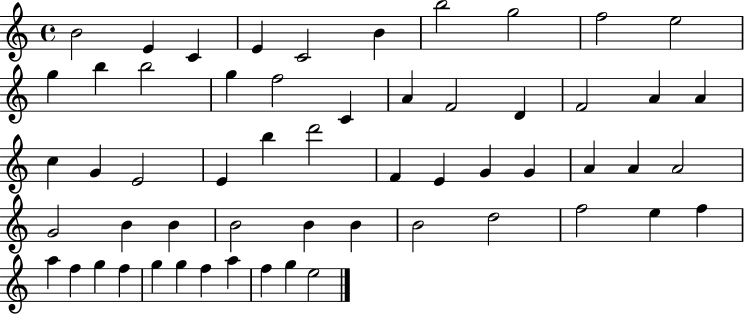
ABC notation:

X:1
T:
M:C
L:1/8
K:C
B4 E2 C2 | E2 C4 B2 | b4 g4 | f4 e4 |
g2 b2 b4 | g2 f4 C2 | A2 F4 D2 | F4 A2 A2 |
c2 G2 E4 | E2 b2 d'4 | F2 E2 G2 G2 | A2 A2 A4 |
G4 B2 B2 | B4 B2 B2 | B4 d4 | f4 e2 f2 |
a2 f2 g2 f2 | g2 g2 f2 a2 | f2 g2 e4 |]